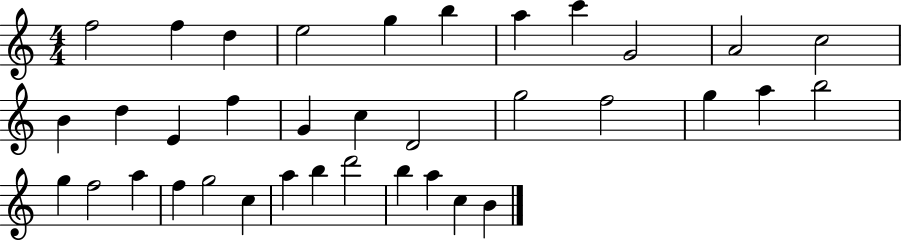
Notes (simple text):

F5/h F5/q D5/q E5/h G5/q B5/q A5/q C6/q G4/h A4/h C5/h B4/q D5/q E4/q F5/q G4/q C5/q D4/h G5/h F5/h G5/q A5/q B5/h G5/q F5/h A5/q F5/q G5/h C5/q A5/q B5/q D6/h B5/q A5/q C5/q B4/q